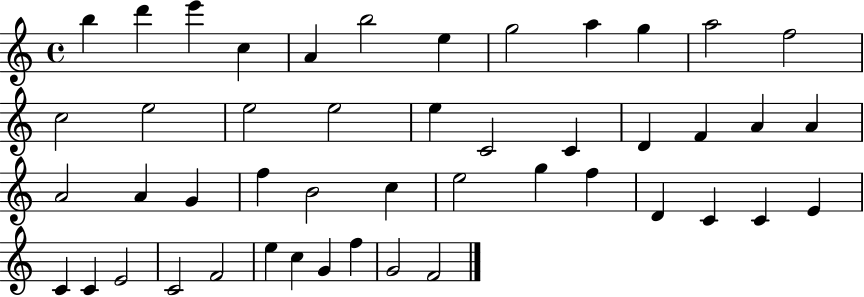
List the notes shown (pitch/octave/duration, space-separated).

B5/q D6/q E6/q C5/q A4/q B5/h E5/q G5/h A5/q G5/q A5/h F5/h C5/h E5/h E5/h E5/h E5/q C4/h C4/q D4/q F4/q A4/q A4/q A4/h A4/q G4/q F5/q B4/h C5/q E5/h G5/q F5/q D4/q C4/q C4/q E4/q C4/q C4/q E4/h C4/h F4/h E5/q C5/q G4/q F5/q G4/h F4/h